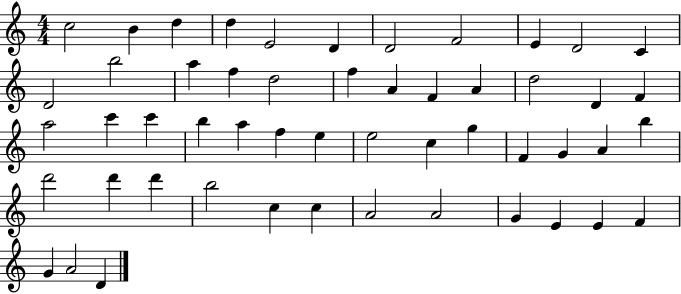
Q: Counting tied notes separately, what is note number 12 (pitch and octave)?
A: D4